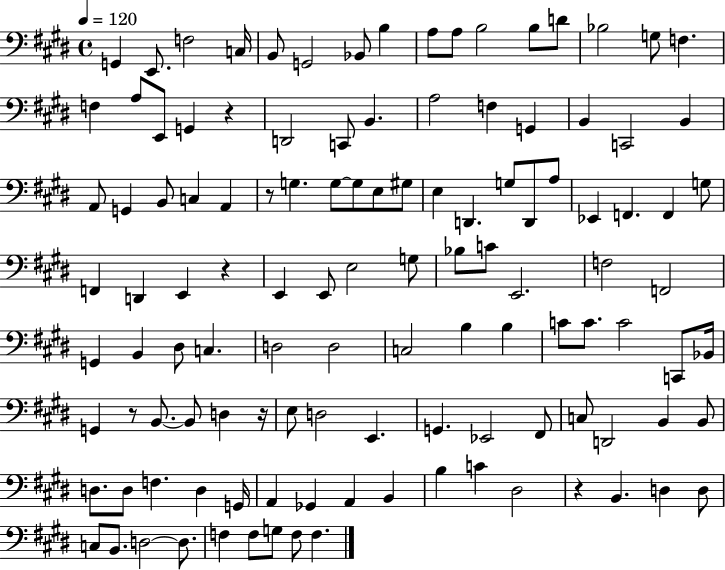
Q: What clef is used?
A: bass